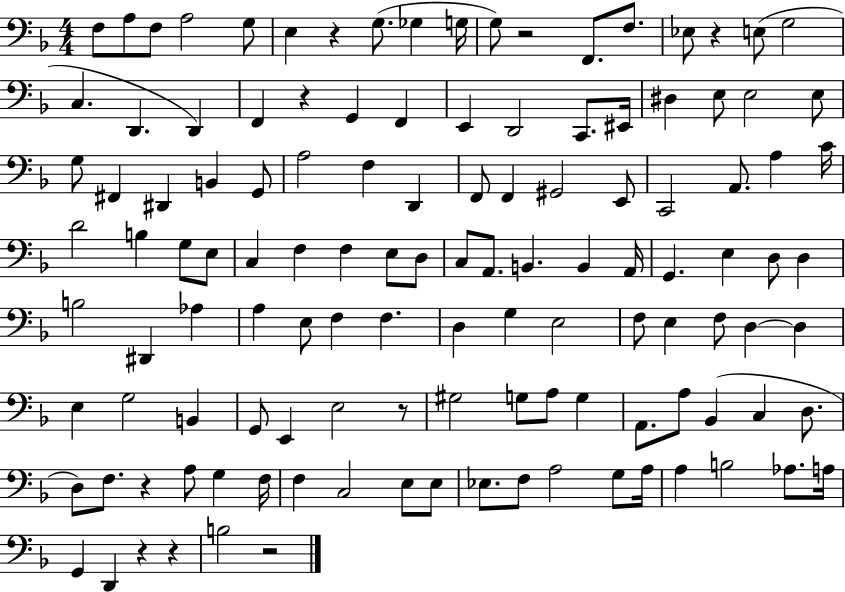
X:1
T:
M:4/4
L:1/8
K:F clef=bass
F, A, F, A,4 G, | E,2 z2 (G,3/2 _G,2 =G,/2 | G,) z4 F,,3/2 F,3/2 | _E, z2 (=E, G,4 |
C,3 D,,3 D,,2) | F,,2 z2 G,,2 F,,2 | E,,2 D,,4 C,,3/2 ^E,,/2 | ^D,2 E, E,4 E, |
G, ^F,,2 ^D,,2 =B,,2 G,, | A,4 F,2 D,,2 | F,, F,,2 ^G,,4 E,, | C,,4 A,,3/2 A,2 C/2 |
D4 =B,2 G, E, | C,2 F,2 F,2 E, D, | C, A,,3/2 =B,,3 =B,,2 A,,/2 | G,,3 E,2 D, D,2 |
=B,4 ^D,,2 _A,2 | A,2 E, F,2 F,3 | D,2 G,2 E,4 | F, E,2 F, D,2- D,2 |
E,2 G,4 =B,,2 | G,, E,,2 E,4 z | ^G,4 =G, A, =G,2 | A,,3/2 A, (B,,2 C,2 D,3/2 |
D,) F,3/2 z2 A, G,2 F,/2 | F,2 C,4 E, E, | _E,3/2 F, A,4 G, A,/2 | A,2 =B,4 _A,3/2 =A,/2 |
G,,2 D,,2 z2 z2 | =B,4 z4 |]